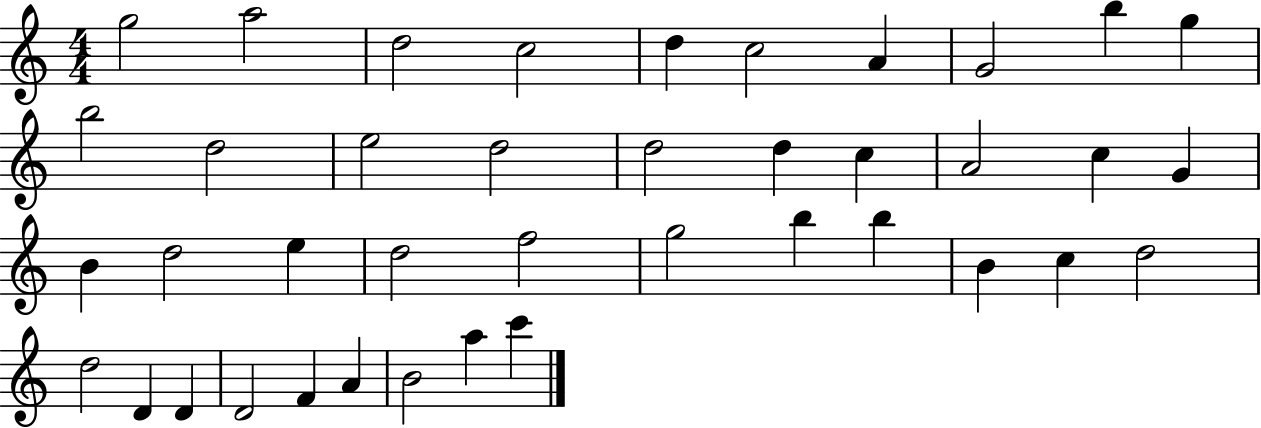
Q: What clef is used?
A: treble